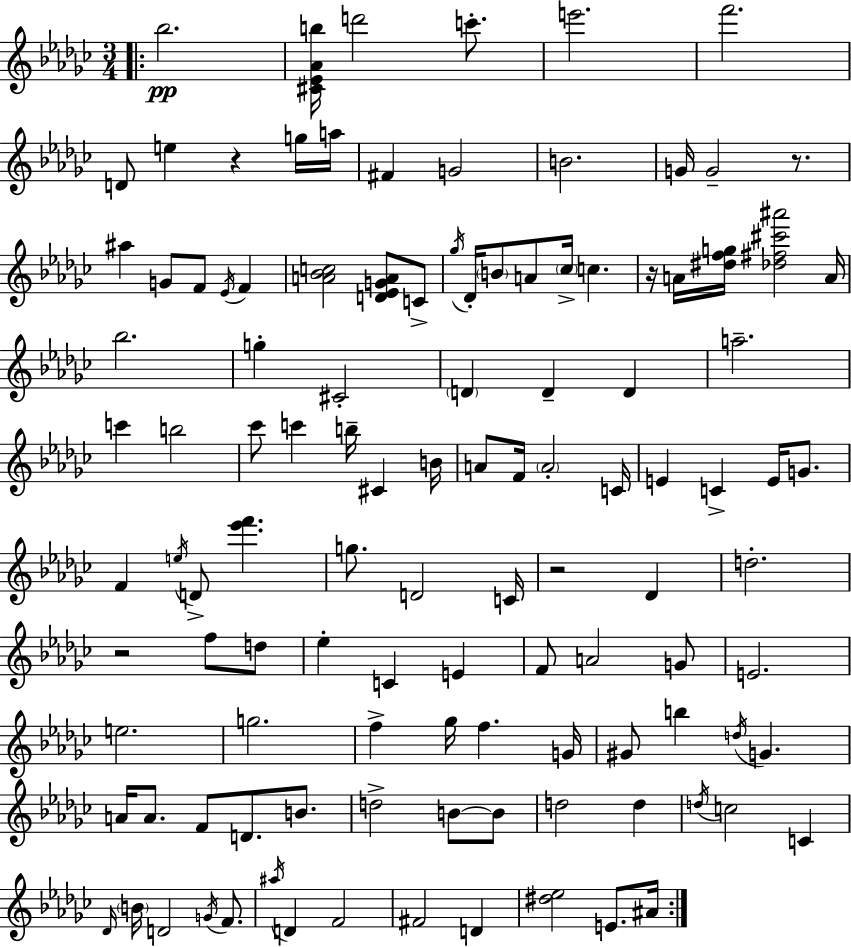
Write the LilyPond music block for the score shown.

{
  \clef treble
  \numericTimeSignature
  \time 3/4
  \key ees \minor
  \repeat volta 2 { \bar ".|:" bes''2.\pp | <cis' ees' aes' b''>16 d'''2 c'''8.-. | e'''2. | f'''2. | \break d'8 e''4 r4 g''16 a''16 | fis'4 g'2 | b'2. | g'16 g'2-- r8. | \break ais''4 g'8 f'8 \acciaccatura { ees'16 } f'4 | <a' bes' c''>2 <d' ees' g' a'>8 c'8-> | \acciaccatura { ges''16 } des'16-. \parenthesize b'8 a'8 \parenthesize ces''16-> c''4. | r16 a'16 <dis'' f'' g''>16 <des'' fis'' cis''' ais'''>2 a'16 | \break bes''2. | g''4-. cis'2-. | \parenthesize d'4 d'4-- d'4 | a''2.-- | \break c'''4 b''2 | ces'''8 c'''4 b''16-- cis'4 b'16 | a'8 f'16 \parenthesize a'2-. c'16 | e'4 c'4-> e'16 g'8. | \break f'4 \acciaccatura { e''16 } d'8-> <ees''' f'''>4. | g''8. d'2 c'16 | r2 des'4 | d''2.-. | \break r2 f''8 d''8 | ees''4-. c'4 e'4 | f'8 a'2 g'8 | e'2. | \break e''2. | g''2. | f''4-> ges''16 f''4. g'16 | gis'8 b''4 \acciaccatura { d''16 } g'4. | \break a'16 a'8. f'8 d'8. b'8. | d''2-> b'8~ b'8 | d''2 d''4 | \acciaccatura { d''16 } c''2 c'4 | \break \grace { des'16 } \parenthesize b'16 d'2 \acciaccatura { g'16 } f'8. | \acciaccatura { ais''16 } d'4 f'2 | fis'2 d'4 | <dis'' ees''>2 e'8. ais'16 | \break }
}